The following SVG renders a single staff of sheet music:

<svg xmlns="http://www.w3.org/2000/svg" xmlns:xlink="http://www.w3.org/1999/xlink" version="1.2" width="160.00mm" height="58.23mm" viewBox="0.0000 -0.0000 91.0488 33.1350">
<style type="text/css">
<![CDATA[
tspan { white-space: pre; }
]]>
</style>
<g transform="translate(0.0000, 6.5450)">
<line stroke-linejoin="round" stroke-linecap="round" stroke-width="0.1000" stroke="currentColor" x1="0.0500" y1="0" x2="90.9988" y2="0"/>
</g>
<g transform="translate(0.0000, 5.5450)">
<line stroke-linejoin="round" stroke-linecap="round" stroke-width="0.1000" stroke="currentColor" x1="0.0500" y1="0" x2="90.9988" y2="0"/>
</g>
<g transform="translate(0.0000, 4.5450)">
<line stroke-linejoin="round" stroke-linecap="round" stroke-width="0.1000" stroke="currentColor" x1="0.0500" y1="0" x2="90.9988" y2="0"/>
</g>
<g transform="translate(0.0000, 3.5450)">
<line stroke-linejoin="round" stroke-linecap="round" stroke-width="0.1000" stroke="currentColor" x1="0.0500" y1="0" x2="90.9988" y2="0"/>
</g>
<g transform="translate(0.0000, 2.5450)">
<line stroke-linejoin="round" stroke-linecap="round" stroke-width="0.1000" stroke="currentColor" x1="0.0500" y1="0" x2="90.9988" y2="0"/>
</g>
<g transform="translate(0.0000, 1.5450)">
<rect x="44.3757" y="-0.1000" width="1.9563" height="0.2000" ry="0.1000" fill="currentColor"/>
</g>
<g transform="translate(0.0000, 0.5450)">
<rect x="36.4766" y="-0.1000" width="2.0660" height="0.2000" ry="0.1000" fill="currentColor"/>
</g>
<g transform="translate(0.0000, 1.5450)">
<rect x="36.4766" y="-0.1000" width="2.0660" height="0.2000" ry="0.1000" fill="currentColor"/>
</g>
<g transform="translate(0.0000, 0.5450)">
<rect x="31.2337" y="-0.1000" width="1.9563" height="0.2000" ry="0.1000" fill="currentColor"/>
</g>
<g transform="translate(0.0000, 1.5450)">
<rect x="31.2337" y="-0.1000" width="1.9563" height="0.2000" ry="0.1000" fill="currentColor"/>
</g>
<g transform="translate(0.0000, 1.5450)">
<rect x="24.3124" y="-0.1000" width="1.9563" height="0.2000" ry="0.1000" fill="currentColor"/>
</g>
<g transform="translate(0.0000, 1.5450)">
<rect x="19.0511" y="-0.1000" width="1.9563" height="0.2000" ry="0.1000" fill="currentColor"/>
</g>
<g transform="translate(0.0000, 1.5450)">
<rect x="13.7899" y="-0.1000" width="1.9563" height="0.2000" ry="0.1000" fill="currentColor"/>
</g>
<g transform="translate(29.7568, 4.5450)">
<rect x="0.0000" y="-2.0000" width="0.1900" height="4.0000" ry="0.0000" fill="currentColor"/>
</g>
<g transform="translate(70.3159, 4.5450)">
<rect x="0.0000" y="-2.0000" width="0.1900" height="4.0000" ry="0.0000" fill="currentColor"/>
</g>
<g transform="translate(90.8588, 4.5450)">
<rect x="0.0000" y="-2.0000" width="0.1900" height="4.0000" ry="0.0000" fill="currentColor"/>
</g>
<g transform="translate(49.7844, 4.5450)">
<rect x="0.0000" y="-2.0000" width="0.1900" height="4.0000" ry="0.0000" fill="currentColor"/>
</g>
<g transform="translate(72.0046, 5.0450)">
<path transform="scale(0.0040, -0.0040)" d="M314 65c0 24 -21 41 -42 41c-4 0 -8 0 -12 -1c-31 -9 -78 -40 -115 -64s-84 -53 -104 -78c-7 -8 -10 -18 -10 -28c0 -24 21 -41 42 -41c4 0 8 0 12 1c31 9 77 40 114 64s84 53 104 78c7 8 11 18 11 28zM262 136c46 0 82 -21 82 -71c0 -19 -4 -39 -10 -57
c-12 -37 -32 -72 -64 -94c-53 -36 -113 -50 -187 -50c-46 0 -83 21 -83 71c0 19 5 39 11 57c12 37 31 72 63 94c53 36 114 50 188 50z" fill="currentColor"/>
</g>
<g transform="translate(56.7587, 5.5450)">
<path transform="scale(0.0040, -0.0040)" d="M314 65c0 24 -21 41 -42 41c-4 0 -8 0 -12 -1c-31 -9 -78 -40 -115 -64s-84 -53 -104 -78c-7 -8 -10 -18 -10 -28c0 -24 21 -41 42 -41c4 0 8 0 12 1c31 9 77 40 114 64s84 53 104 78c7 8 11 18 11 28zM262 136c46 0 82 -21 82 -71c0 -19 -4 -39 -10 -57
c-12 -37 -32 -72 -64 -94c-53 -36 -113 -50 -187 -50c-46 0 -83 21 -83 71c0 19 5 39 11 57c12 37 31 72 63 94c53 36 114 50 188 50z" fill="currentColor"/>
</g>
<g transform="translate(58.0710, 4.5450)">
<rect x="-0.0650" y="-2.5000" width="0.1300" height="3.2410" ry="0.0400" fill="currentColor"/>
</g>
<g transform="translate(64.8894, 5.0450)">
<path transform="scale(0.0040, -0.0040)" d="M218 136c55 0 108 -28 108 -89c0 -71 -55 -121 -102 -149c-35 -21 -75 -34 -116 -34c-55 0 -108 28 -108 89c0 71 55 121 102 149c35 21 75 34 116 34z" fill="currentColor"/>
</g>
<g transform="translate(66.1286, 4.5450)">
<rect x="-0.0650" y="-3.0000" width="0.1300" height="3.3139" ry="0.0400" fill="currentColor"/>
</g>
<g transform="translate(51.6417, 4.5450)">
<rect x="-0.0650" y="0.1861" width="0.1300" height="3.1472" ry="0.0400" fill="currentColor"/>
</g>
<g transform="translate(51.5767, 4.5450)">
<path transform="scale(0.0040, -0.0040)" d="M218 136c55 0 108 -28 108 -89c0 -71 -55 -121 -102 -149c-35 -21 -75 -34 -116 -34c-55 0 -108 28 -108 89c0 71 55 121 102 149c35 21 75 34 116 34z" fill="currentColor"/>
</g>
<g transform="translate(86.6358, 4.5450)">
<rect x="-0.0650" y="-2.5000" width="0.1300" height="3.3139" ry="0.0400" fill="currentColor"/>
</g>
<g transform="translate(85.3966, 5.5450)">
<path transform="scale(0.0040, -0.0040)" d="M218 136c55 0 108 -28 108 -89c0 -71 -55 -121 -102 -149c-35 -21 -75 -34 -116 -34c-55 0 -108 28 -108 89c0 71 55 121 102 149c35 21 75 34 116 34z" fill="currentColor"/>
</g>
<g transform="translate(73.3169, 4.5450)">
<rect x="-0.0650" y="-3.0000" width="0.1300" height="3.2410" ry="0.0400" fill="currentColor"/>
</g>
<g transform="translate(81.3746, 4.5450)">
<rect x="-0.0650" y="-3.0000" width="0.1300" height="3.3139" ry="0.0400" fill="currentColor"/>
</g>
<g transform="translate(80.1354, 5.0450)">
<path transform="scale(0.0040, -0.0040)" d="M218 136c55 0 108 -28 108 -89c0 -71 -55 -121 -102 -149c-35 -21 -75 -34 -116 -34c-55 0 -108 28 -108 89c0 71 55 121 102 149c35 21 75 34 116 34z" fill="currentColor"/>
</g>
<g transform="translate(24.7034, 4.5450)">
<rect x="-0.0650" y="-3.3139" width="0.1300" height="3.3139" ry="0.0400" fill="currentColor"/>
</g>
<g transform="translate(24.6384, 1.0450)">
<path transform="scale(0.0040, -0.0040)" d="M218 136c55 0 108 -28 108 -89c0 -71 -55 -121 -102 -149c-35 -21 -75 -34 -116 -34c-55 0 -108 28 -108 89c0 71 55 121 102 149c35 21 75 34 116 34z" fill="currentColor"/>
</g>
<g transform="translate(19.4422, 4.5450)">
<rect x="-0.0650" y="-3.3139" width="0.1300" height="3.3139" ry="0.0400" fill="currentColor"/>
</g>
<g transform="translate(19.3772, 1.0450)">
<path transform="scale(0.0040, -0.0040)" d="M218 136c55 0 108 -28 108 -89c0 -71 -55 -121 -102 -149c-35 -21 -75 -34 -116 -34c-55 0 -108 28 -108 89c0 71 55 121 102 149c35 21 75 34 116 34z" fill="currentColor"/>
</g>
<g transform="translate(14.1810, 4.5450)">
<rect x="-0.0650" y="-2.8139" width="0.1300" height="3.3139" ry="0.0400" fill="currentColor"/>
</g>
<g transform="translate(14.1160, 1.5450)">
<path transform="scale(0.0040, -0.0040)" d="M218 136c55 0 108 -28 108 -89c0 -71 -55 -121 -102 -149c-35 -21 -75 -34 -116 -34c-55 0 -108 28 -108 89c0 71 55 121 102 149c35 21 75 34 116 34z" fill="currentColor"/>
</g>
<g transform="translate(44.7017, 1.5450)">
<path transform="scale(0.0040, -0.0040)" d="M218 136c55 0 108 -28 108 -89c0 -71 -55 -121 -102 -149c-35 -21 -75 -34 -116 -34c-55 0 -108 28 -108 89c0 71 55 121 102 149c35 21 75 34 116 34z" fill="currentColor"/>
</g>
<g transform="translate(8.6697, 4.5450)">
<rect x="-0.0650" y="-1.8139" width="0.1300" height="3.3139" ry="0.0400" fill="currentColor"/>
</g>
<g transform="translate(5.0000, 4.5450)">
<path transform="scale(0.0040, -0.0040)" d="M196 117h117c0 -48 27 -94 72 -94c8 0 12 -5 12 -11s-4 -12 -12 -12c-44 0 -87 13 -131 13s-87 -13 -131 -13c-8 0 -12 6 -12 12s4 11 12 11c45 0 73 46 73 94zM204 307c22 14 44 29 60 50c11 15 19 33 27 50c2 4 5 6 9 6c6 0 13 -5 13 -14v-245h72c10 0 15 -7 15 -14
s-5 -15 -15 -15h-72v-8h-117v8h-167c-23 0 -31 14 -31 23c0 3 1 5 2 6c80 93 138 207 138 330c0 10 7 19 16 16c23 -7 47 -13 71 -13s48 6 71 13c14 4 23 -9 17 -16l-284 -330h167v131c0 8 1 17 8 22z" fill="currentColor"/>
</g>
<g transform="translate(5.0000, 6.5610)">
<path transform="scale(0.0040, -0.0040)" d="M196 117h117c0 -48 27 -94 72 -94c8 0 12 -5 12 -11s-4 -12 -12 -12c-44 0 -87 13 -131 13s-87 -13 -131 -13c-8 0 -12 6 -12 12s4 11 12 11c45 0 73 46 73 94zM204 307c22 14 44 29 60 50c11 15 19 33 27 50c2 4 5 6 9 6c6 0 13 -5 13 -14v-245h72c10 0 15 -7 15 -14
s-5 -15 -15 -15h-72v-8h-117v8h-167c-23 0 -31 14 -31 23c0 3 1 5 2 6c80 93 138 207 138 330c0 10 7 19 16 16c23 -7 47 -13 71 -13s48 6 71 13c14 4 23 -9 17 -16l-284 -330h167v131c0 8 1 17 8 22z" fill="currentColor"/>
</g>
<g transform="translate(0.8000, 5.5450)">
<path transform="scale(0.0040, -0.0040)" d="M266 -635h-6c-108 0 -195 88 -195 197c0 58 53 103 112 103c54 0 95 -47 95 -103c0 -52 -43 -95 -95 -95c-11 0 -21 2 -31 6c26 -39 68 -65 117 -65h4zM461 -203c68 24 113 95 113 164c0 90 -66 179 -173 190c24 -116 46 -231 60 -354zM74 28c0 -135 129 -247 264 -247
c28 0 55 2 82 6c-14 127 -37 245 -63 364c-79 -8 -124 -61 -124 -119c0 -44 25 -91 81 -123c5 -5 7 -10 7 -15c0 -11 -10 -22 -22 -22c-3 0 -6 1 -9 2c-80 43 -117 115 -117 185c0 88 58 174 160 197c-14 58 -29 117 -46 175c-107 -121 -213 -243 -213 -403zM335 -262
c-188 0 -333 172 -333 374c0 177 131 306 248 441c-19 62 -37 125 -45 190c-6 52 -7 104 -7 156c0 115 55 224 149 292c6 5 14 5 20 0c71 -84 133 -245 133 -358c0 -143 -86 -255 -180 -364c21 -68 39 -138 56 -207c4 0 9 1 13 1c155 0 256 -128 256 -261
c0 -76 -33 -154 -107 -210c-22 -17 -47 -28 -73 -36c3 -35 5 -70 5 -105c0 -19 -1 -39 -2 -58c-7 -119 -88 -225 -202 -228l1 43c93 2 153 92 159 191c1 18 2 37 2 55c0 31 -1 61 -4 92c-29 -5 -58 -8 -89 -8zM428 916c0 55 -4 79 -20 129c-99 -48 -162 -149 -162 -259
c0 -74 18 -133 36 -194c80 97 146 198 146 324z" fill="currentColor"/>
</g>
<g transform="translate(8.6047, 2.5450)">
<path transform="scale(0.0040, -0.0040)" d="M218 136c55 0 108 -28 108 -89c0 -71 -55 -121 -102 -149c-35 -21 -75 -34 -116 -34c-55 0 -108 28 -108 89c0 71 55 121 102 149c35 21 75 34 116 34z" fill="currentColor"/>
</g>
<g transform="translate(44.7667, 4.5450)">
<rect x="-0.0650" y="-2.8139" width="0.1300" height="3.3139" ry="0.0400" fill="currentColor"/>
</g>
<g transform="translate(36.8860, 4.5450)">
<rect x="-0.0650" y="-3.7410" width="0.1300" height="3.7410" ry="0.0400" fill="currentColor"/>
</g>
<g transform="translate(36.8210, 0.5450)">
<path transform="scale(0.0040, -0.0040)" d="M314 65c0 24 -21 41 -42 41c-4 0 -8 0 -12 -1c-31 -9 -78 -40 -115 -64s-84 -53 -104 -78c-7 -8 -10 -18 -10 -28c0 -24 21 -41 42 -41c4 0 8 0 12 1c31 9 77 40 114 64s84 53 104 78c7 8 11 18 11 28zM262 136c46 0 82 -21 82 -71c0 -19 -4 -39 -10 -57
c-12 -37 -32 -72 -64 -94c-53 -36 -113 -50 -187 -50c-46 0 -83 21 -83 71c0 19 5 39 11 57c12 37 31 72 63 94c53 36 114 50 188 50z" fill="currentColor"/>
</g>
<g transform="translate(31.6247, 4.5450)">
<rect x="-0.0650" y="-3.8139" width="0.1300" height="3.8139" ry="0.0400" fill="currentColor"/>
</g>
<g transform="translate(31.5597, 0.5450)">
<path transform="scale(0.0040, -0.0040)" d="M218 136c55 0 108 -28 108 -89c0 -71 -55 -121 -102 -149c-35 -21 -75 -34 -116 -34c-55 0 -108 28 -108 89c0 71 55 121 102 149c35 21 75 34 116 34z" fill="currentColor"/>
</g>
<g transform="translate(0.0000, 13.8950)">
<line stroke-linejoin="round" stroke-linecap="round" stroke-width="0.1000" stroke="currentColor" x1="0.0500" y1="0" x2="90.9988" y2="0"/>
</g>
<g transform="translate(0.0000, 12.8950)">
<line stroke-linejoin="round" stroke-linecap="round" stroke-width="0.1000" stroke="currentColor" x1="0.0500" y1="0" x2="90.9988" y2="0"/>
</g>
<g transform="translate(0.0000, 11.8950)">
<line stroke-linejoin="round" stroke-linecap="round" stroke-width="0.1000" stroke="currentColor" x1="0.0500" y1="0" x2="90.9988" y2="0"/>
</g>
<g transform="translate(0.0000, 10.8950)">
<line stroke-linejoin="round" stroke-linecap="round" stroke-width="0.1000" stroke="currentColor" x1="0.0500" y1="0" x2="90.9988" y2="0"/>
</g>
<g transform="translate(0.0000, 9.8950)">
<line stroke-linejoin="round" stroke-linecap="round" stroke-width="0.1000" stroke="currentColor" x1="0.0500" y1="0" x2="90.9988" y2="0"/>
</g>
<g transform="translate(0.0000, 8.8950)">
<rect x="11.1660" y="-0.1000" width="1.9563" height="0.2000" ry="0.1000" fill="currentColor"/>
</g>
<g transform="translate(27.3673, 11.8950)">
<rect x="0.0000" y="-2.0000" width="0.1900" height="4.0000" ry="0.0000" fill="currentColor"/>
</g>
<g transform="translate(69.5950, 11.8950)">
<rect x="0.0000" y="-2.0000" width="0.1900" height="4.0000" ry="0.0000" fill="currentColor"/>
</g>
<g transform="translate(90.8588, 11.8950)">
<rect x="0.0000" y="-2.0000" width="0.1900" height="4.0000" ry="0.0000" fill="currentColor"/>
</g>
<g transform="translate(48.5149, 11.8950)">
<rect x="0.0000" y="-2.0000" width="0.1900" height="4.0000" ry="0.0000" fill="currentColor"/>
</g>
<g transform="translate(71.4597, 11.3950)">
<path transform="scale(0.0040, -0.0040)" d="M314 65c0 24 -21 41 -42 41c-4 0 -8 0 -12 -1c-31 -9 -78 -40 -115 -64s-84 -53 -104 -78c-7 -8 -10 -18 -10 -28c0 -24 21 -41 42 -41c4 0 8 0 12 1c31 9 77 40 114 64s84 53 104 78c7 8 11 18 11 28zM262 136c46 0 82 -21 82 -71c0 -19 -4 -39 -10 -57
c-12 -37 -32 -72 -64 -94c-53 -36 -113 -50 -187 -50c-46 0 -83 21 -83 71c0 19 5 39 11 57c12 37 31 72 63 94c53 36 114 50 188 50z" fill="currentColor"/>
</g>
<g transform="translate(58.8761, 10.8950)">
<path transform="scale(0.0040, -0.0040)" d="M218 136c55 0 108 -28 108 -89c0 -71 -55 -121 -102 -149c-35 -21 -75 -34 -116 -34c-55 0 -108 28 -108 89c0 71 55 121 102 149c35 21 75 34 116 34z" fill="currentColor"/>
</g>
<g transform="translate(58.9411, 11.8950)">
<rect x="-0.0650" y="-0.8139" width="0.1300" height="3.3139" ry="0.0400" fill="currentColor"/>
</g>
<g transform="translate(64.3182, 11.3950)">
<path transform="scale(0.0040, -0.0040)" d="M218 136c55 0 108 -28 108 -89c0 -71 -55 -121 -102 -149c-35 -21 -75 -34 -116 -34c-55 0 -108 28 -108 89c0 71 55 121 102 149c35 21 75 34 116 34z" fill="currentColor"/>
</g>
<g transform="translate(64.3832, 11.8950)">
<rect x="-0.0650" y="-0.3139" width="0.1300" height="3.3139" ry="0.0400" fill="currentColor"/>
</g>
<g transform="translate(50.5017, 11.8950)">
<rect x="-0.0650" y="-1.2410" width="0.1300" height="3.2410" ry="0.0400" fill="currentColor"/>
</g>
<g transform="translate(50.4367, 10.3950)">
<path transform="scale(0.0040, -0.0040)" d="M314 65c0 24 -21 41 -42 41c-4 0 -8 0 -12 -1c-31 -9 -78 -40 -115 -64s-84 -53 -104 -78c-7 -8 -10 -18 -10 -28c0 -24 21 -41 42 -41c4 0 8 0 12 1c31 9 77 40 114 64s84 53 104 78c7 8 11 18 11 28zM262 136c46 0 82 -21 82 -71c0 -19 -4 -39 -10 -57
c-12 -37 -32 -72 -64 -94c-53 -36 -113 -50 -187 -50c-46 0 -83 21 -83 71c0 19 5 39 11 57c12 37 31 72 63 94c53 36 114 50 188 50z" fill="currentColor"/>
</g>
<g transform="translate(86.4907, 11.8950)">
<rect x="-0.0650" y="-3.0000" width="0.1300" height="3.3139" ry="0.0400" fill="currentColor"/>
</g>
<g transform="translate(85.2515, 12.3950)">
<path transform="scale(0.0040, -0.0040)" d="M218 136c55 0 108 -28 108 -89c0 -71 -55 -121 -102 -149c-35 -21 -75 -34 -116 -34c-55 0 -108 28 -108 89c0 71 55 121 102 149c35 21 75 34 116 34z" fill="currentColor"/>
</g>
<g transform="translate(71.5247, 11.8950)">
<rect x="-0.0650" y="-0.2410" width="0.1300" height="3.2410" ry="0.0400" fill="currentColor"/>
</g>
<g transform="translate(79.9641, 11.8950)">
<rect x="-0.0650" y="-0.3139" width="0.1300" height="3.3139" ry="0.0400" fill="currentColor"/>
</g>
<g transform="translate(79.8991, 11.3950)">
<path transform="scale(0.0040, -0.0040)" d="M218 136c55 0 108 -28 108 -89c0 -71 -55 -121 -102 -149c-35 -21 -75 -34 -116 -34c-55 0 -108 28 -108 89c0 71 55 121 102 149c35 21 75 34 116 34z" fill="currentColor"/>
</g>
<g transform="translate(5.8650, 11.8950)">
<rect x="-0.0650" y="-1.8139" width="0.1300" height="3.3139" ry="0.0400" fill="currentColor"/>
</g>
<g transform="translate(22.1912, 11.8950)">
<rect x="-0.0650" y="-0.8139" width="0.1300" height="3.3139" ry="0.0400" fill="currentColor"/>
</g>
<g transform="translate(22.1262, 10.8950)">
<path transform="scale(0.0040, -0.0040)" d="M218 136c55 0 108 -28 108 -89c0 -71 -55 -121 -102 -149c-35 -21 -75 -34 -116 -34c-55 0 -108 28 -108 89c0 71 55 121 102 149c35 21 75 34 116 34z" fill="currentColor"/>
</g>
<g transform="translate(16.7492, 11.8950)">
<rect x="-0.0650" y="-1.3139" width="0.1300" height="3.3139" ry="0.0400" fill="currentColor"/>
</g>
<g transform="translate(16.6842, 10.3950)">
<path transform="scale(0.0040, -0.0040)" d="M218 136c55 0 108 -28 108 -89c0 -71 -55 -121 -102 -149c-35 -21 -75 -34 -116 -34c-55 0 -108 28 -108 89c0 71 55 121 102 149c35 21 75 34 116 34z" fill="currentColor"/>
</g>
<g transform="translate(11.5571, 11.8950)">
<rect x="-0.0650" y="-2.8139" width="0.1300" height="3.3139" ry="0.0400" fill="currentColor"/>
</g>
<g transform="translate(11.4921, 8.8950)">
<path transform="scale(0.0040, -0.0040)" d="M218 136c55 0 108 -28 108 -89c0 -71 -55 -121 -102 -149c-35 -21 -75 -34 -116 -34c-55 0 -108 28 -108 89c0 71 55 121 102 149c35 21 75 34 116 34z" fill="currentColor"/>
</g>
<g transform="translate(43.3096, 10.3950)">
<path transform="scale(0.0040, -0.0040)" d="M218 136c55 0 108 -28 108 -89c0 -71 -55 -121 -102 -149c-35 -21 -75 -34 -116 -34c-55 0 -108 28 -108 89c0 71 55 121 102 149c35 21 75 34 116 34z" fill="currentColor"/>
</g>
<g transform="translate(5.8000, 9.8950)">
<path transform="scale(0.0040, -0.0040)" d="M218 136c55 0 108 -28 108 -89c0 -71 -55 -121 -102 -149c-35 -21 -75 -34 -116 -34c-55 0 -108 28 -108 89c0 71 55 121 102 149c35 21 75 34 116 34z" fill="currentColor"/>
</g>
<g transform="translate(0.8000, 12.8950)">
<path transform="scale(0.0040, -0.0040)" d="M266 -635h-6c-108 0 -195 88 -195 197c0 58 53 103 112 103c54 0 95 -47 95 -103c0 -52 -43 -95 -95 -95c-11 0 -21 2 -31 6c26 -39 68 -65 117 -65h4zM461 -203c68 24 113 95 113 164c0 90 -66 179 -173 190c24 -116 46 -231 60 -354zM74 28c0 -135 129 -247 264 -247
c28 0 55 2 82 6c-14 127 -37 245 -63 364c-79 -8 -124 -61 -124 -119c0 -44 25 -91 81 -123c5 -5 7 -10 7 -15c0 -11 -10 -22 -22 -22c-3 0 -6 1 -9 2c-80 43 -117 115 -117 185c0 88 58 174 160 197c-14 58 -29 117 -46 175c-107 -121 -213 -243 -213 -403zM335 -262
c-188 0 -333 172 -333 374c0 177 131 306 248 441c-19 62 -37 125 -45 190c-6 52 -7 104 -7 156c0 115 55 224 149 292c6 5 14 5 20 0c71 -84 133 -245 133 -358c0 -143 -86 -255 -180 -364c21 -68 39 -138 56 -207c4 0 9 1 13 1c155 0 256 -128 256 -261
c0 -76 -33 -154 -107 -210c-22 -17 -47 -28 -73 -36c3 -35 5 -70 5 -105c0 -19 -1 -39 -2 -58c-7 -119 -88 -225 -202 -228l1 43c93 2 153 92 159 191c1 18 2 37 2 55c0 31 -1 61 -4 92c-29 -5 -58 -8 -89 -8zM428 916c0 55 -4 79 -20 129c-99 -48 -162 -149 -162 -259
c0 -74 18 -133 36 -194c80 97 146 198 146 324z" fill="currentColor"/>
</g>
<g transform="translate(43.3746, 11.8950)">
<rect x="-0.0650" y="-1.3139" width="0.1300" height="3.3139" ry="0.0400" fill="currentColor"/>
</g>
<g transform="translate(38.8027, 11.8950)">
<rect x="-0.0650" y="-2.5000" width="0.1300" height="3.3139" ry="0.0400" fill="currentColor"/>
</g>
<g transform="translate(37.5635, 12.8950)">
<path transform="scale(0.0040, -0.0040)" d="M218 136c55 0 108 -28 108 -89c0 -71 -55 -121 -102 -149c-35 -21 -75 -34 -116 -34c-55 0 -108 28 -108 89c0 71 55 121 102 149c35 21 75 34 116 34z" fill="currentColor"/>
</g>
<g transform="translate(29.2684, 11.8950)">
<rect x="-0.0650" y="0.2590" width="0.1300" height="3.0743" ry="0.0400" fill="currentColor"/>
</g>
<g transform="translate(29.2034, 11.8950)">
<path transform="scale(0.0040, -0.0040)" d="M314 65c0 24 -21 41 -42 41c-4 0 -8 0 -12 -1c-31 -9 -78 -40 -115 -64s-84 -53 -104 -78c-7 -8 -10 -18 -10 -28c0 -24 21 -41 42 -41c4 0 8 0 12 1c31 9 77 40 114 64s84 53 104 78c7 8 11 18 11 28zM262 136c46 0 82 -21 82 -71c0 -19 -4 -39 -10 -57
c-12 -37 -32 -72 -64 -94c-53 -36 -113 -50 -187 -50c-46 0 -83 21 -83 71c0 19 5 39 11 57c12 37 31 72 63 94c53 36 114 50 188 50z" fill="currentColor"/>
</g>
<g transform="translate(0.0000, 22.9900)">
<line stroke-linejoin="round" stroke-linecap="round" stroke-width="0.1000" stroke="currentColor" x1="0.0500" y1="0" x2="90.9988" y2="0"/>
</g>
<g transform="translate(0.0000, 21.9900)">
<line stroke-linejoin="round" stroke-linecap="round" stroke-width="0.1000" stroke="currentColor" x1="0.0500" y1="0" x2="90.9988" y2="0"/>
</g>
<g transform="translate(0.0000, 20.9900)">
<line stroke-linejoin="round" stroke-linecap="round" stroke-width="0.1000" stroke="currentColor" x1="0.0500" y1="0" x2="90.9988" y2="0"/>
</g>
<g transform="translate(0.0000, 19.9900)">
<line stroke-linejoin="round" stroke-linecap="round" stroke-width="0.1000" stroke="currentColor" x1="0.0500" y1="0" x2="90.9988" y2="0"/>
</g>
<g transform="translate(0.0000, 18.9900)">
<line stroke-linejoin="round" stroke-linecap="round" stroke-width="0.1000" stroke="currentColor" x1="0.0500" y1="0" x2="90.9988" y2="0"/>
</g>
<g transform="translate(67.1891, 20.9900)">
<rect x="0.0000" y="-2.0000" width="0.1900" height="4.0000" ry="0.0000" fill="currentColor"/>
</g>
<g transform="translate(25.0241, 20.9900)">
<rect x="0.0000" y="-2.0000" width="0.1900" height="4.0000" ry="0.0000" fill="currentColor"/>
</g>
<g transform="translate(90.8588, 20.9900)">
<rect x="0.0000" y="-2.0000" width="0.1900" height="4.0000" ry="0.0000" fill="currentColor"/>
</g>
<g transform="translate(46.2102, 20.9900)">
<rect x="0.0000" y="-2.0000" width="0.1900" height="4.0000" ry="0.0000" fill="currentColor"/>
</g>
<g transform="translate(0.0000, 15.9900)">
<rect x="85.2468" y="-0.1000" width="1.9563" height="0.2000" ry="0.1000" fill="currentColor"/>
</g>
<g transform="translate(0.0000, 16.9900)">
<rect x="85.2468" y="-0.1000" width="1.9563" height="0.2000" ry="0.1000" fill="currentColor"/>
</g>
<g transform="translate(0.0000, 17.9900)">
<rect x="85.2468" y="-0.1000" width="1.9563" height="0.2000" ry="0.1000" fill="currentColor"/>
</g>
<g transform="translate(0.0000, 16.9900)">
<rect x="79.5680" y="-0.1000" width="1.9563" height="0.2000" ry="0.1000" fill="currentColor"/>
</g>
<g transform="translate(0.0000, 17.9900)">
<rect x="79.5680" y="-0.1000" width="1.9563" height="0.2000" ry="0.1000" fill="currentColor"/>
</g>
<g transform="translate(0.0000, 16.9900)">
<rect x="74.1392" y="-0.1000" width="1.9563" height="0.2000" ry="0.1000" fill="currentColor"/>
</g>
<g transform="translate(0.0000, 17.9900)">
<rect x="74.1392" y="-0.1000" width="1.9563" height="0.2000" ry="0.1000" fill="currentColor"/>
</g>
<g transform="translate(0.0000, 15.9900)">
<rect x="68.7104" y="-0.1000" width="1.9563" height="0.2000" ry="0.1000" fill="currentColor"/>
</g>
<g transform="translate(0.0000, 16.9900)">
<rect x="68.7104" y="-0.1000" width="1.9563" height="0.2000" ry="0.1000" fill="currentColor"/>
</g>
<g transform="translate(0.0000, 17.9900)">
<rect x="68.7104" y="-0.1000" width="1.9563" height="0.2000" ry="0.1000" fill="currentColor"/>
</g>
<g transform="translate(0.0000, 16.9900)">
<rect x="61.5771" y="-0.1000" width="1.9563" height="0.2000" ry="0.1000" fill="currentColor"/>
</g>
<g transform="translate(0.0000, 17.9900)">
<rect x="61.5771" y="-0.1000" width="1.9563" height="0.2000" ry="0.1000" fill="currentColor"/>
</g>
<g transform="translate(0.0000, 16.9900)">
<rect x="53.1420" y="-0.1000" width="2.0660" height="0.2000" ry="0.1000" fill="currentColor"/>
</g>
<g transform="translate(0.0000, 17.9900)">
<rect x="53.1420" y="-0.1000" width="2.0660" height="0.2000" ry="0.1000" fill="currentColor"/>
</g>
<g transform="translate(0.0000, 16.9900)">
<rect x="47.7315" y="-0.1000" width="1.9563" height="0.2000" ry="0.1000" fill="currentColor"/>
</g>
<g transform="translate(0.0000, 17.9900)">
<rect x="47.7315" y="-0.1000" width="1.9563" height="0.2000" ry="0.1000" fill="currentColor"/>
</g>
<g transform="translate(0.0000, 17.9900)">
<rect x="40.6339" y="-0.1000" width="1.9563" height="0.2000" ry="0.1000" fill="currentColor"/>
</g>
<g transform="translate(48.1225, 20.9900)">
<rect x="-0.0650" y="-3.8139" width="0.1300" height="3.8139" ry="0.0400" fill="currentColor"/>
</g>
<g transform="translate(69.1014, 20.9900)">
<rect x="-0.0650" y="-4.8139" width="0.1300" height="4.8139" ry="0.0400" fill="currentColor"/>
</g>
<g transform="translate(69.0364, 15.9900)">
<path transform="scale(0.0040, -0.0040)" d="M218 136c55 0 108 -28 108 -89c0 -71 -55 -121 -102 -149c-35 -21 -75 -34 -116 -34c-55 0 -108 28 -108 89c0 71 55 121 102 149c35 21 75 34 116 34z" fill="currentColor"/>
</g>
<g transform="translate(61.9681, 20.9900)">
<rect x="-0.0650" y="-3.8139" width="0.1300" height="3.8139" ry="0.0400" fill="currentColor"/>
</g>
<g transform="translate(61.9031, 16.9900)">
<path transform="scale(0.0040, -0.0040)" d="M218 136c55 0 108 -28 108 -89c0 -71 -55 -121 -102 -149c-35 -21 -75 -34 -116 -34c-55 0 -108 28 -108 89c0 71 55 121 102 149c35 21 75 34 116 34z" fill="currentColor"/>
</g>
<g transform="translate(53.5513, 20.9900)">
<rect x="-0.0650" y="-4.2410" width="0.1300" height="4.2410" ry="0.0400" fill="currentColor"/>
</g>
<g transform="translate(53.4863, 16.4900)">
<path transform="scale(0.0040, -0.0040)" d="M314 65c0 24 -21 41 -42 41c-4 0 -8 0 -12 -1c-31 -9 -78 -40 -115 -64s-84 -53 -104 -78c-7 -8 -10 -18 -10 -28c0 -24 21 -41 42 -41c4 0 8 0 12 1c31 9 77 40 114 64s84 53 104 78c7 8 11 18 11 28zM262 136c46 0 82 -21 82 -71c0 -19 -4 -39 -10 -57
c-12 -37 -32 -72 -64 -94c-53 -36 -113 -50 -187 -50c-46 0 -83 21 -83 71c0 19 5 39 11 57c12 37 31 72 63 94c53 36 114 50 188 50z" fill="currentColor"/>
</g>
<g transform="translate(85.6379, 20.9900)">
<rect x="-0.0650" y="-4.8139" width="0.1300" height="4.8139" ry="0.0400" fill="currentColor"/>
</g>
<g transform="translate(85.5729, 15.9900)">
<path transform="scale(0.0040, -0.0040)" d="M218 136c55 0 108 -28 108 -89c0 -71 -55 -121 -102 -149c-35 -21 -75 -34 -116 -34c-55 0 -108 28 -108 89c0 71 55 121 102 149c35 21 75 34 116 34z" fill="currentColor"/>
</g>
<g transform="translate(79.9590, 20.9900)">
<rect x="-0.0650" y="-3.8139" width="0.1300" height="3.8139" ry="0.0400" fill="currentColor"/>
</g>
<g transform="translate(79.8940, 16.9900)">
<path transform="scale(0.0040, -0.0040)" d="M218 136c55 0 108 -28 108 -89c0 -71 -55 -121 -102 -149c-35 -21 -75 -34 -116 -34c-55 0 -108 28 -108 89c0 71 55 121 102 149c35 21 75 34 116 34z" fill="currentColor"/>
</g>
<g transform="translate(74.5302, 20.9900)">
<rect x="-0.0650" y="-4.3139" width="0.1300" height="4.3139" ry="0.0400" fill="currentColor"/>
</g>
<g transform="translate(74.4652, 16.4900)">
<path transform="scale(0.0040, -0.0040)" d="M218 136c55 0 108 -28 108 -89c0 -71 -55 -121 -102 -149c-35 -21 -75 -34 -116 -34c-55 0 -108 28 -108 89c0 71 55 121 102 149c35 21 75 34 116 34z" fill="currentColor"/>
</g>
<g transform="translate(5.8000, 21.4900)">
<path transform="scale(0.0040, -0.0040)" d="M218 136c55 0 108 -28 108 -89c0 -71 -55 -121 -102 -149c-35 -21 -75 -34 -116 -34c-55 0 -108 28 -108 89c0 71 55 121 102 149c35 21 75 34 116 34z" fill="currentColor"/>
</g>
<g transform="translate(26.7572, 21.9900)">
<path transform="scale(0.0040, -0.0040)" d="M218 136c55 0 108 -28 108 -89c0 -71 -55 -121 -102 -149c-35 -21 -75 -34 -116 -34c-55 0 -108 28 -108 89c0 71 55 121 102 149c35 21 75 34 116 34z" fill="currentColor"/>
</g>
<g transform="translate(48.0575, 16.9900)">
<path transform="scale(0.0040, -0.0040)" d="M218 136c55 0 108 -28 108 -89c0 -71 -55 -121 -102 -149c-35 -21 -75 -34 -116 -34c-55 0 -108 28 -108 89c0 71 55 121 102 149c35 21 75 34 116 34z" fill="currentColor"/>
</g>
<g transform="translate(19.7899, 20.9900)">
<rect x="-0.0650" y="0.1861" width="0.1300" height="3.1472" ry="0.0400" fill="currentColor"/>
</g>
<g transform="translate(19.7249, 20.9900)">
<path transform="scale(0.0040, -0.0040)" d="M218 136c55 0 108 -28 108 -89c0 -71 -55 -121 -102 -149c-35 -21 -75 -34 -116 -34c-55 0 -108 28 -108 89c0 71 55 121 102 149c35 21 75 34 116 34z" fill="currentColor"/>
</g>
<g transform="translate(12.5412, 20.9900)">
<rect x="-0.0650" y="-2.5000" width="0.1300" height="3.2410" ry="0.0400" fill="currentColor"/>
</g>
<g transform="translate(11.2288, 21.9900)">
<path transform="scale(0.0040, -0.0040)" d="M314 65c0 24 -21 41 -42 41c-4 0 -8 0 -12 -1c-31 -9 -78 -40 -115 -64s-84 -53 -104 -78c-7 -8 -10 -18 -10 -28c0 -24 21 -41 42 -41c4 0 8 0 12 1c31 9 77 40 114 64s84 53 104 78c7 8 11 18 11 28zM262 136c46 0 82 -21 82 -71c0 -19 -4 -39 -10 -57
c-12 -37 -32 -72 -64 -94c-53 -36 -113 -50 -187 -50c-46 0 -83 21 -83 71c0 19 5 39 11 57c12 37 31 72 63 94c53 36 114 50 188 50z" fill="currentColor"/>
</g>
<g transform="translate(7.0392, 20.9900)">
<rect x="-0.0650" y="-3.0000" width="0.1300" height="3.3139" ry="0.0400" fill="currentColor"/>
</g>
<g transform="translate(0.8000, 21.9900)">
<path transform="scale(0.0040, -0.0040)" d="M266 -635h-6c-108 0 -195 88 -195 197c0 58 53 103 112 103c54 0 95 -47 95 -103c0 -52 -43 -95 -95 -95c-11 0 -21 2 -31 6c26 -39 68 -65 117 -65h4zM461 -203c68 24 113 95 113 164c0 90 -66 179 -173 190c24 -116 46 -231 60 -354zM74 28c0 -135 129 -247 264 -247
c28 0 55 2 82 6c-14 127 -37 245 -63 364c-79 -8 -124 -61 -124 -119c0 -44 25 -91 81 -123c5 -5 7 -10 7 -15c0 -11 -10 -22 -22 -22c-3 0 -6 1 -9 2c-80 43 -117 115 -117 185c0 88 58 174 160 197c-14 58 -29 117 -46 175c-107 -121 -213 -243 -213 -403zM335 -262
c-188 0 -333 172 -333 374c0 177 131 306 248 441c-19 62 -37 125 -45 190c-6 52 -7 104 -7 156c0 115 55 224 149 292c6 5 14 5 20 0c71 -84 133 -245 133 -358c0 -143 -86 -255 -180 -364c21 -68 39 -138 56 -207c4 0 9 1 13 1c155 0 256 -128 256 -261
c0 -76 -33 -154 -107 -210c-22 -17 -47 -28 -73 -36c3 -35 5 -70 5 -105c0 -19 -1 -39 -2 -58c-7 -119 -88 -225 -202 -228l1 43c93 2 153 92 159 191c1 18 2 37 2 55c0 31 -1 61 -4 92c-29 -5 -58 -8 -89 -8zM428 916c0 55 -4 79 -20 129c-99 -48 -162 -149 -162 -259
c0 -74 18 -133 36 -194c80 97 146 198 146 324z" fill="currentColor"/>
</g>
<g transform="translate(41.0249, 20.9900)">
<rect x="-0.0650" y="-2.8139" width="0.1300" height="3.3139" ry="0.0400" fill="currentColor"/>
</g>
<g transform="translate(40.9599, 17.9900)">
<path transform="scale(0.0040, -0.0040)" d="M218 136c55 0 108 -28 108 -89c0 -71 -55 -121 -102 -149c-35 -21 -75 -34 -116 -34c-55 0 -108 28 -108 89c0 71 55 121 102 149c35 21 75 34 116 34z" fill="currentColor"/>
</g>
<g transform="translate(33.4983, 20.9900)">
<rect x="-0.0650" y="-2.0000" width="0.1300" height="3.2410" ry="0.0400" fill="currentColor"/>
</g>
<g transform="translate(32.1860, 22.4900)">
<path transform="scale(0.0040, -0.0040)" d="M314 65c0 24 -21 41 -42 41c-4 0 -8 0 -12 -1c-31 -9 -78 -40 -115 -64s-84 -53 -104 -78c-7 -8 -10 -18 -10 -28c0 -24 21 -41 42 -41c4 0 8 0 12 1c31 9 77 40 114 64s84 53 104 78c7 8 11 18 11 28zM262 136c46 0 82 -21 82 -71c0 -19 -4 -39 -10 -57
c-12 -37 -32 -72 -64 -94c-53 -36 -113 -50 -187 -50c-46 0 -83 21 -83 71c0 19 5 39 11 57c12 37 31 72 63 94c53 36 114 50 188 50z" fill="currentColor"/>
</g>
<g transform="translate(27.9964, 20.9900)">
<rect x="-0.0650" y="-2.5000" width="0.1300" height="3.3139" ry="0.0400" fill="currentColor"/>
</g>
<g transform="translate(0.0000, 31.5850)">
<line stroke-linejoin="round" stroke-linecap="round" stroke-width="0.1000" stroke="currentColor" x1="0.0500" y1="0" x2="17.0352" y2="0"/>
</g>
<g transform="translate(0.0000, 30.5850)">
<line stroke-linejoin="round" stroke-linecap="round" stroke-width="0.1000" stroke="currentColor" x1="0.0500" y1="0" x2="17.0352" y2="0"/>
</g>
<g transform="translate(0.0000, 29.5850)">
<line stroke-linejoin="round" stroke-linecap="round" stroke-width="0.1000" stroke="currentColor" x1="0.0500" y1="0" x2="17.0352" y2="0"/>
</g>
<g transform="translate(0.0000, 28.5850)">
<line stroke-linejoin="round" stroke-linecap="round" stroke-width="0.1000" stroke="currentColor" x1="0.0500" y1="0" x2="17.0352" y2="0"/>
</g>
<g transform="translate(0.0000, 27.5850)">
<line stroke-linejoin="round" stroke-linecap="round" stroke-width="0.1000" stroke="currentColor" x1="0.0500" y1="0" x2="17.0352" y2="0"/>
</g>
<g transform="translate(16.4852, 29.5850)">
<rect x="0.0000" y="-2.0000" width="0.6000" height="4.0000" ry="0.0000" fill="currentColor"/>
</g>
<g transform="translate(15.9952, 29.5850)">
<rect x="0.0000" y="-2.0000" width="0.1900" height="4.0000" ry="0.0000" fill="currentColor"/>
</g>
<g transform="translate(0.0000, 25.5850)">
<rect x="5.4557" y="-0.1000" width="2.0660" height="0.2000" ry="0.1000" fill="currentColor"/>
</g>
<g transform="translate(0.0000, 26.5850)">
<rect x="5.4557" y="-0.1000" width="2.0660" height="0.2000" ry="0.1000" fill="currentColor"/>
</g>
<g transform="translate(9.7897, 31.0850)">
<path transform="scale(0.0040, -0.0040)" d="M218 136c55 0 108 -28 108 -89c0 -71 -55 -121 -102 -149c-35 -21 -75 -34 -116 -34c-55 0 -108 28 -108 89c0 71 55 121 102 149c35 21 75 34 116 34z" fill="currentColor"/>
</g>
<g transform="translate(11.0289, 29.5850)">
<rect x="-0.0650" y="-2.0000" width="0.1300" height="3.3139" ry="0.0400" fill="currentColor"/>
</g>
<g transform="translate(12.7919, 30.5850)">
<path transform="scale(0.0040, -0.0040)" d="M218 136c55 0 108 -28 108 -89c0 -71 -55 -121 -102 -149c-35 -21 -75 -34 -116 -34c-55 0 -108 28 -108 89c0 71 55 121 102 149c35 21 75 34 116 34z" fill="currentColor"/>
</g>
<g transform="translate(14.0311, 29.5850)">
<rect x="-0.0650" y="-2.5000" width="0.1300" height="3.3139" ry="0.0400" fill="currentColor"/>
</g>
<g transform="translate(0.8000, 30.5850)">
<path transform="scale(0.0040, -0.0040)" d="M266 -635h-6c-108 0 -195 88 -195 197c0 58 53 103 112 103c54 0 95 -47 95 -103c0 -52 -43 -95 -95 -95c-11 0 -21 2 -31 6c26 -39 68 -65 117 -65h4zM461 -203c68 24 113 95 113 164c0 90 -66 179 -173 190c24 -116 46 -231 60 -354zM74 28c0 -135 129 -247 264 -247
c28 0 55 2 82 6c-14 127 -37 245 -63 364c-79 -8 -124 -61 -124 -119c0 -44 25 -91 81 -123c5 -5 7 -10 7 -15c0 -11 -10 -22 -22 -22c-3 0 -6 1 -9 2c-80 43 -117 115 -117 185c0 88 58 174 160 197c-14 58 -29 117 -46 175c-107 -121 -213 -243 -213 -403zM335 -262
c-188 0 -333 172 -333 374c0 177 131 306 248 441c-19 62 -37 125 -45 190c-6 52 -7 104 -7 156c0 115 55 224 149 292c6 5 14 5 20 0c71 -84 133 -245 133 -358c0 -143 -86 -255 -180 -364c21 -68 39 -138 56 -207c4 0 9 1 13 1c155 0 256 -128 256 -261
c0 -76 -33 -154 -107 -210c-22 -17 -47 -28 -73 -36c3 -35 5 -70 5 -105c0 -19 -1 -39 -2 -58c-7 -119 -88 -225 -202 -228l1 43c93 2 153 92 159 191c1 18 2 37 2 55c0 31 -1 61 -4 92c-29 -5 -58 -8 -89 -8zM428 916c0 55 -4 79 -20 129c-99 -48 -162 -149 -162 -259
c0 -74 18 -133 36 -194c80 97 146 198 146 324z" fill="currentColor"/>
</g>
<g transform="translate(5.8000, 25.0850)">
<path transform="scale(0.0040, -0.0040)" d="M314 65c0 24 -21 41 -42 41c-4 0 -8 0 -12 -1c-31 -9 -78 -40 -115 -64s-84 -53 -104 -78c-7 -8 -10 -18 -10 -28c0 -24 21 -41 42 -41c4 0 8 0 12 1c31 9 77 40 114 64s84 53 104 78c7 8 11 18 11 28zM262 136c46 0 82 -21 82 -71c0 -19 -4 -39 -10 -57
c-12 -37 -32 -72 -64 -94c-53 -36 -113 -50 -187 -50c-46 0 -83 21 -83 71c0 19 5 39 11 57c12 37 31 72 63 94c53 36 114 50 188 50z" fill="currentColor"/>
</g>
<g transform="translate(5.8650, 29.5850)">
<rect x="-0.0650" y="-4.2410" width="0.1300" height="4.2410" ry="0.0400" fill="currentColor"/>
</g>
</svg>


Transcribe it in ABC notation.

X:1
T:
M:4/4
L:1/8
K:C
f2 a2 b2 b2 | c'2 c'4 a2 | B2 G4 A2 | A4 A2 G2 |
f2 a2 e2 d2 | B4 G2 e2 | e4 d2 c2 | c4 c2 A2 |
A2 G4 B2 | G2 F4 a2 | c'2 d'4 c'2 | e'2 d'2 c'2 e'2 |
d'4 F2 G2 |]